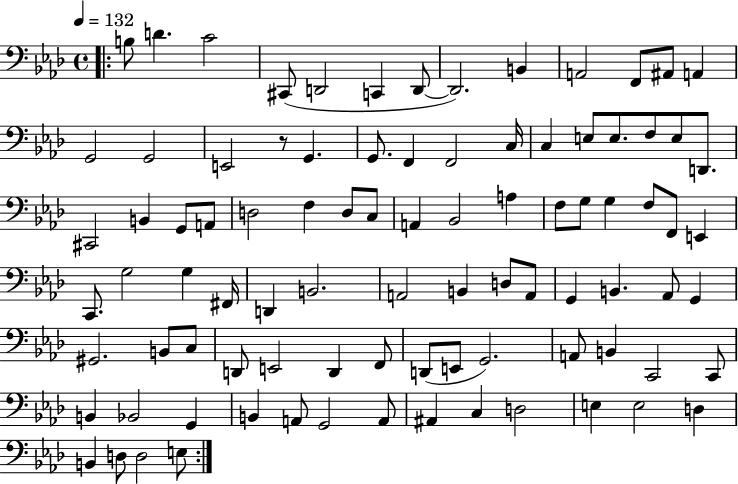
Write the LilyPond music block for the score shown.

{
  \clef bass
  \time 4/4
  \defaultTimeSignature
  \key aes \major
  \tempo 4 = 132
  \repeat volta 2 { \bar ".|:" b8 d'4. c'2 | cis,8( d,2 c,4 d,8~ | d,2.) b,4 | a,2 f,8 ais,8 a,4 | \break g,2 g,2 | e,2 r8 g,4. | g,8. f,4 f,2 c16 | c4 e8 e8. f8 e8 d,8. | \break cis,2 b,4 g,8 a,8 | d2 f4 d8 c8 | a,4 bes,2 a4 | f8 g8 g4 f8 f,8 e,4 | \break c,8. g2 g4 fis,16 | d,4 b,2. | a,2 b,4 d8 a,8 | g,4 b,4. aes,8 g,4 | \break gis,2. b,8 c8 | d,8 e,2 d,4 f,8 | d,8( e,8 g,2.) | a,8 b,4 c,2 c,8 | \break b,4 bes,2 g,4 | b,4 a,8 g,2 a,8 | ais,4 c4 d2 | e4 e2 d4 | \break b,4 d8 d2 e8 | }
}